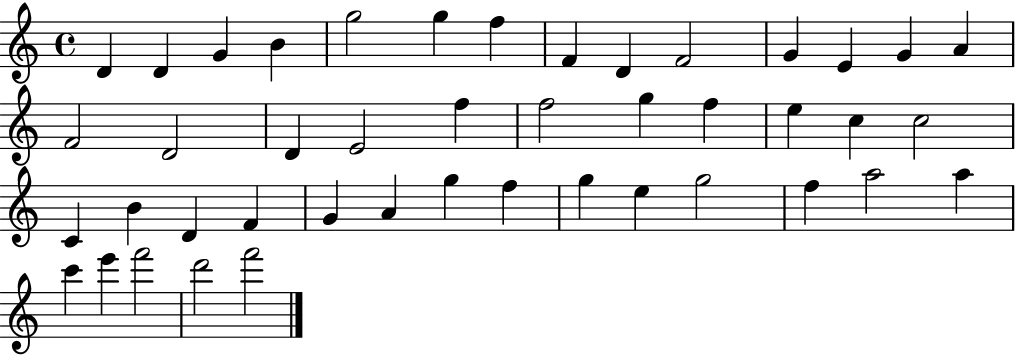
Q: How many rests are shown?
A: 0